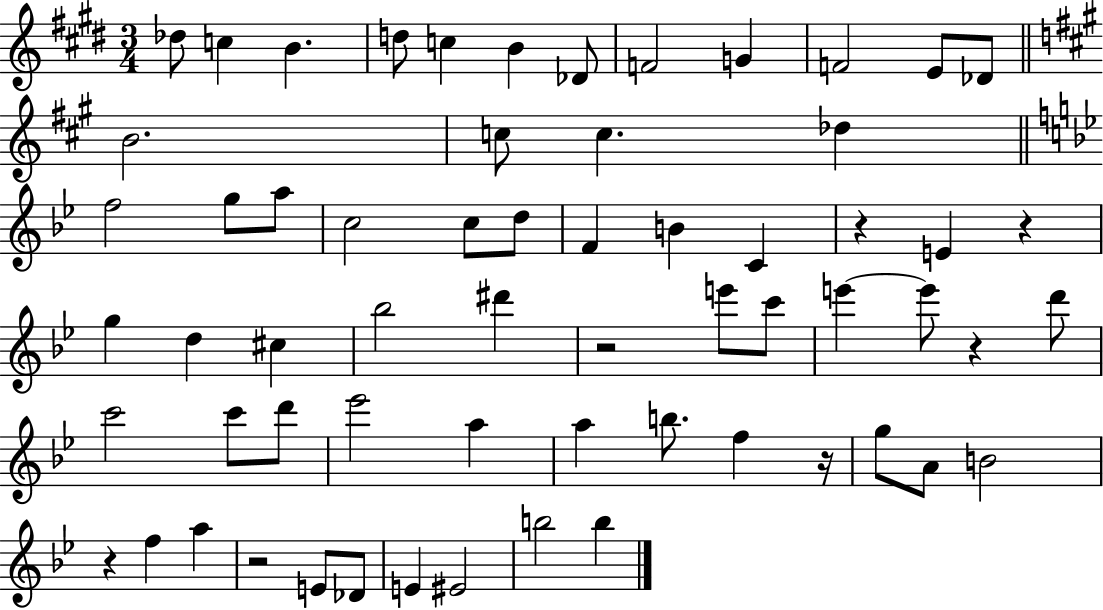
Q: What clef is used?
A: treble